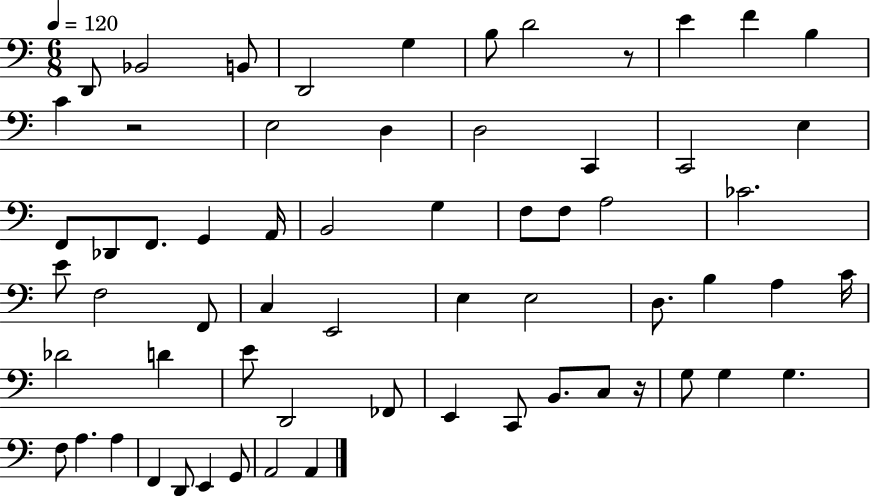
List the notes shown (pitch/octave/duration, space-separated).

D2/e Bb2/h B2/e D2/h G3/q B3/e D4/h R/e E4/q F4/q B3/q C4/q R/h E3/h D3/q D3/h C2/q C2/h E3/q F2/e Db2/e F2/e. G2/q A2/s B2/h G3/q F3/e F3/e A3/h Cb4/h. E4/e F3/h F2/e C3/q E2/h E3/q E3/h D3/e. B3/q A3/q C4/s Db4/h D4/q E4/e D2/h Fb2/e E2/q C2/e B2/e. C3/e R/s G3/e G3/q G3/q. F3/e A3/q. A3/q F2/q D2/e E2/q G2/e A2/h A2/q